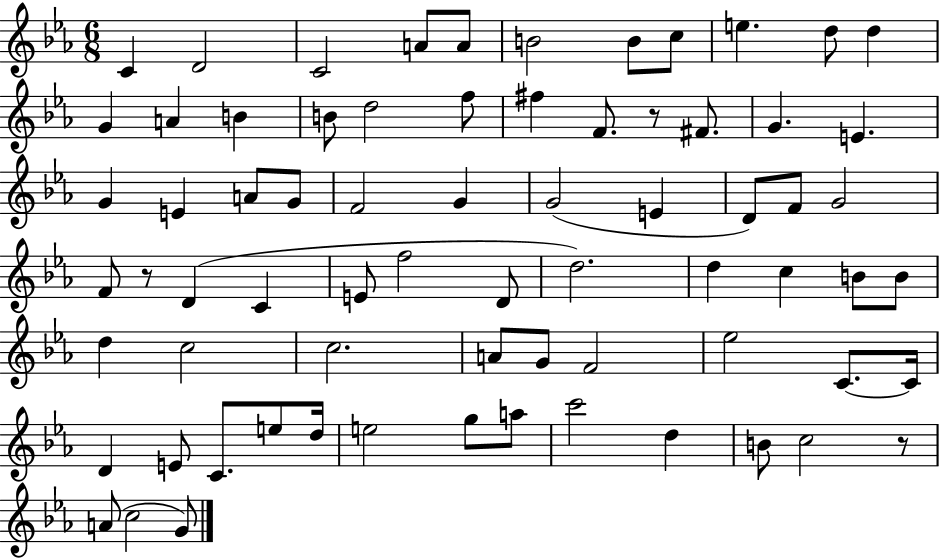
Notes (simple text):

C4/q D4/h C4/h A4/e A4/e B4/h B4/e C5/e E5/q. D5/e D5/q G4/q A4/q B4/q B4/e D5/h F5/e F#5/q F4/e. R/e F#4/e. G4/q. E4/q. G4/q E4/q A4/e G4/e F4/h G4/q G4/h E4/q D4/e F4/e G4/h F4/e R/e D4/q C4/q E4/e F5/h D4/e D5/h. D5/q C5/q B4/e B4/e D5/q C5/h C5/h. A4/e G4/e F4/h Eb5/h C4/e. C4/s D4/q E4/e C4/e. E5/e D5/s E5/h G5/e A5/e C6/h D5/q B4/e C5/h R/e A4/e C5/h G4/e